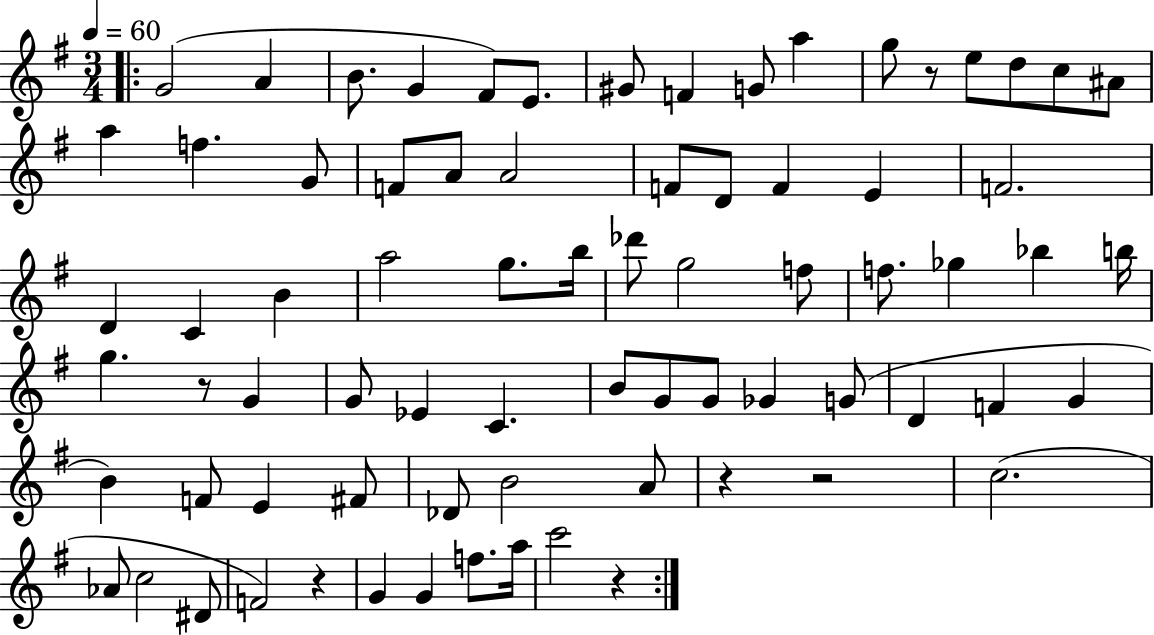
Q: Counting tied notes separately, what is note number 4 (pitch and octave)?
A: G4